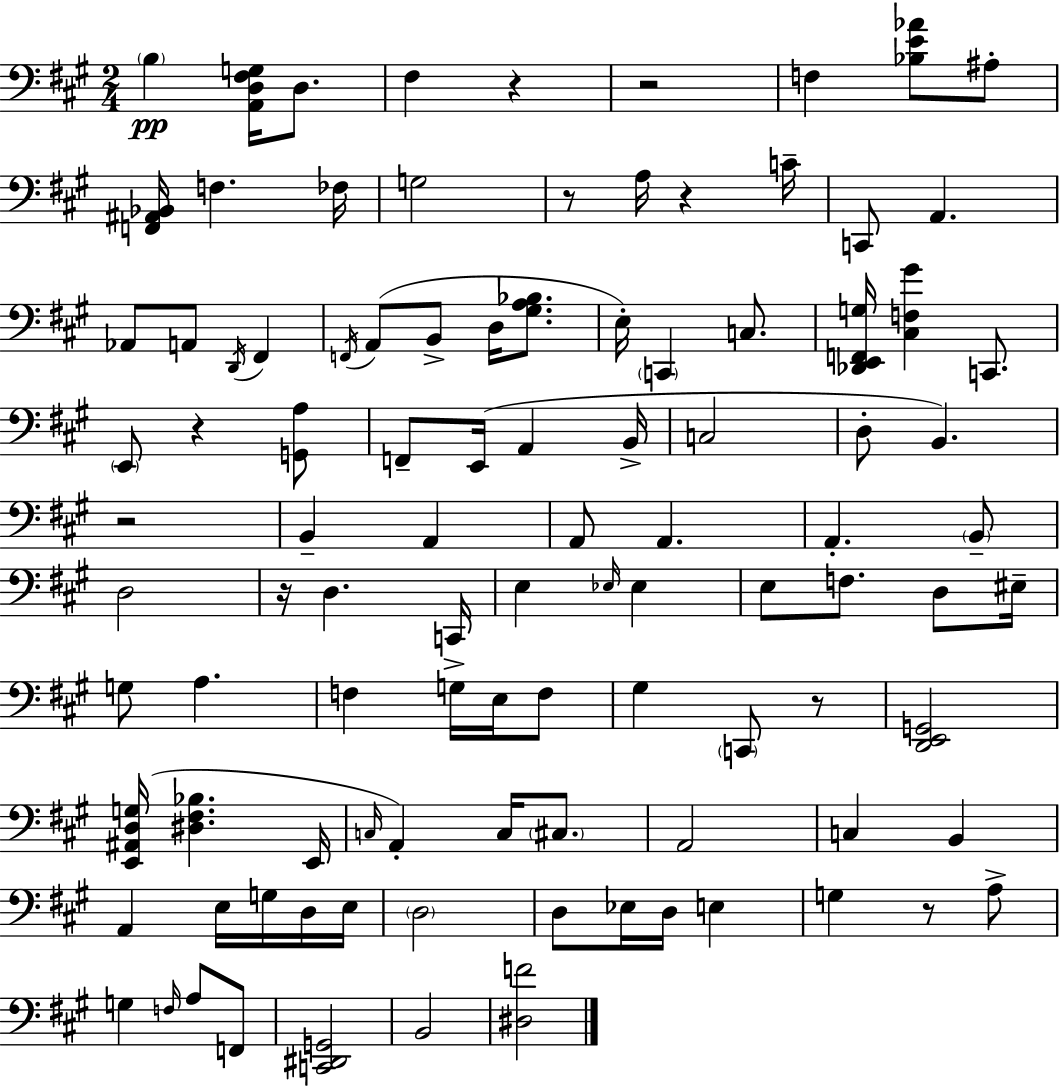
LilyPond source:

{
  \clef bass
  \numericTimeSignature
  \time 2/4
  \key a \major
  \parenthesize b4\pp <a, d fis g>16 d8. | fis4 r4 | r2 | f4 <bes e' aes'>8 ais8-. | \break <f, ais, bes,>16 f4. fes16 | g2 | r8 a16 r4 c'16-- | c,8 a,4. | \break aes,8 a,8 \acciaccatura { d,16 } fis,4 | \acciaccatura { f,16 }( a,8 b,8-> d16 <gis a bes>8. | e16-.) \parenthesize c,4 c8. | <des, e, f, g>16 <cis f gis'>4 c,8. | \break \parenthesize e,8 r4 <g, a>8 | f,8-- e,16( a,4 b,16-> | c2 | d8-. b,4.) | \break r2 | b,4-- a,4 | a,8 a,4. | a,4.-. \parenthesize b,8-- | \break d2 | r16 d4. c,16-> | e4 \grace { ees16 } ees4 | e8 f8. d8 eis16-- | \break g8 a4. | f4 g16 e16 f8 | gis4 \parenthesize c,8 r8 | <d, e, g,>2 | \break <e, ais, d g>16( <dis fis bes>4. e,16 | \grace { c16 }) a,4-. c16 \parenthesize cis8. | a,2 | c4 b,4 | \break a,4 e16 g16 d16 e16 | \parenthesize d2 | d8 ees16 d16 e4 | g4 r8 a8-> | \break g4 \grace { f16 } a8 f,8 | <c, dis, g,>2 | b,2 | <dis f'>2 | \break \bar "|."
}